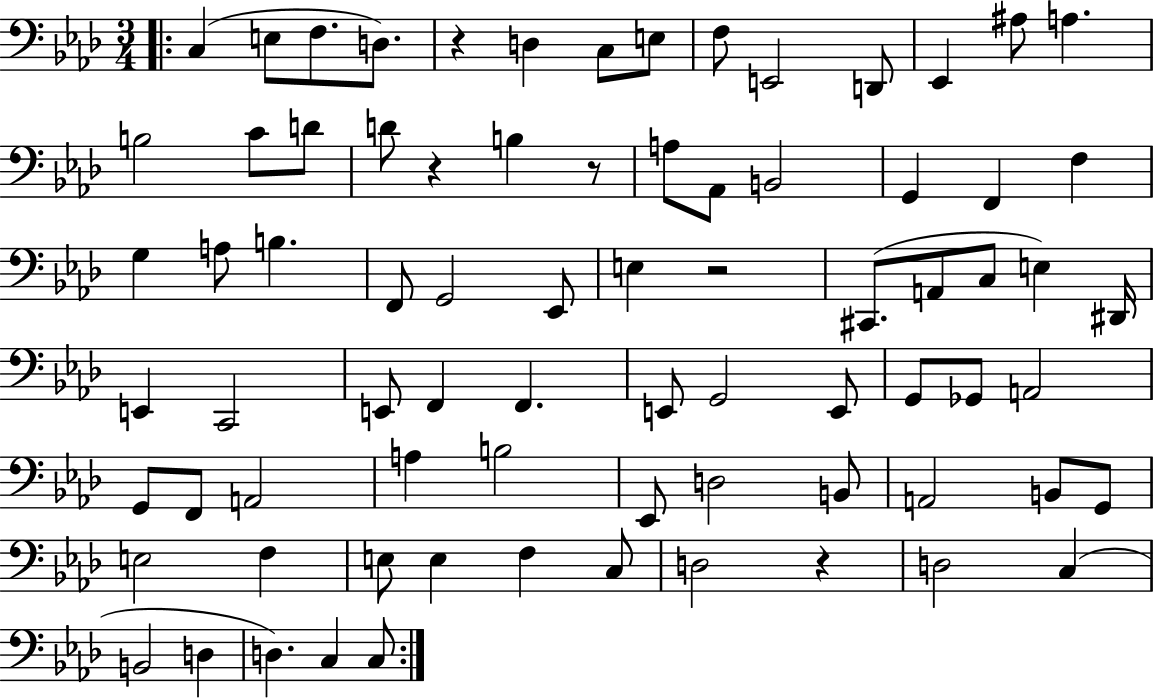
C3/q E3/e F3/e. D3/e. R/q D3/q C3/e E3/e F3/e E2/h D2/e Eb2/q A#3/e A3/q. B3/h C4/e D4/e D4/e R/q B3/q R/e A3/e Ab2/e B2/h G2/q F2/q F3/q G3/q A3/e B3/q. F2/e G2/h Eb2/e E3/q R/h C#2/e. A2/e C3/e E3/q D#2/s E2/q C2/h E2/e F2/q F2/q. E2/e G2/h E2/e G2/e Gb2/e A2/h G2/e F2/e A2/h A3/q B3/h Eb2/e D3/h B2/e A2/h B2/e G2/e E3/h F3/q E3/e E3/q F3/q C3/e D3/h R/q D3/h C3/q B2/h D3/q D3/q. C3/q C3/e